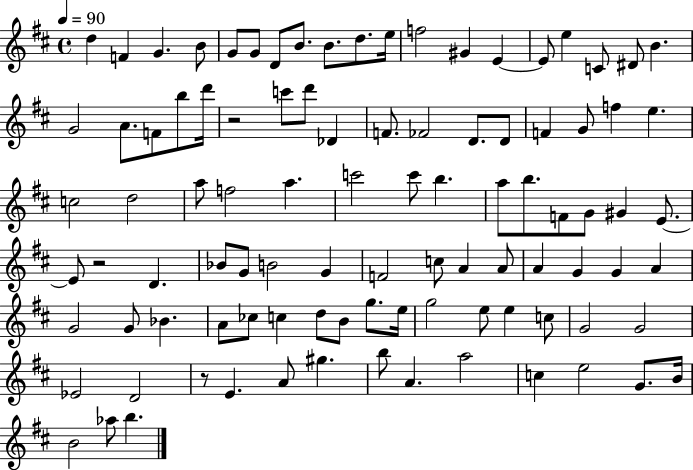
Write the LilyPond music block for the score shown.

{
  \clef treble
  \time 4/4
  \defaultTimeSignature
  \key d \major
  \tempo 4 = 90
  d''4 f'4 g'4. b'8 | g'8 g'8 d'8 b'8. b'8. d''8. e''16 | f''2 gis'4 e'4~ | e'8 e''4 c'8 dis'8 b'4. | \break g'2 a'8. f'8 b''8 d'''16 | r2 c'''8 d'''8 des'4 | f'8. fes'2 d'8. d'8 | f'4 g'8 f''4 e''4. | \break c''2 d''2 | a''8 f''2 a''4. | c'''2 c'''8 b''4. | a''8 b''8. f'8 g'8 gis'4 e'8.~ | \break e'8 r2 d'4. | bes'8 g'8 b'2 g'4 | f'2 c''8 a'4 a'8 | a'4 g'4 g'4 a'4 | \break g'2 g'8 bes'4. | a'8 ces''8 c''4 d''8 b'8 g''8. e''16 | g''2 e''8 e''4 c''8 | g'2 g'2 | \break ees'2 d'2 | r8 e'4. a'8 gis''4. | b''8 a'4. a''2 | c''4 e''2 g'8. b'16 | \break b'2 aes''8 b''4. | \bar "|."
}